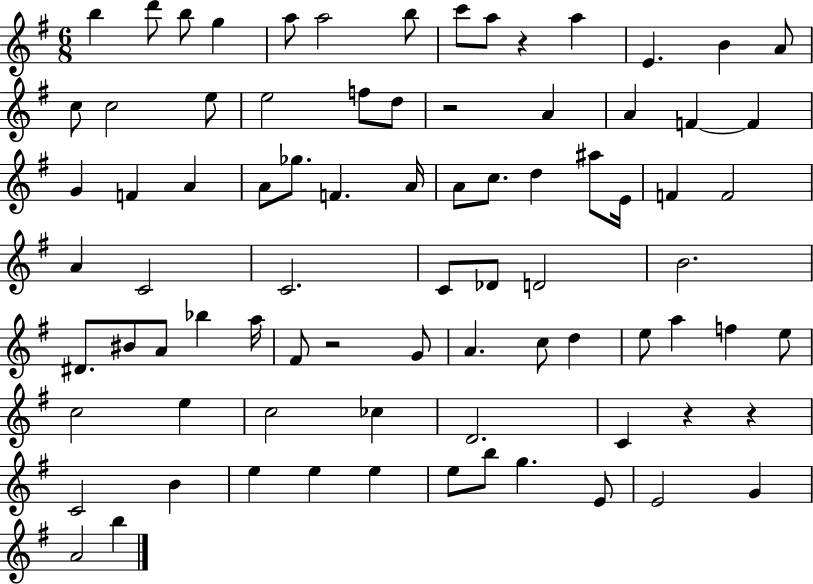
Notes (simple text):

B5/q D6/e B5/e G5/q A5/e A5/h B5/e C6/e A5/e R/q A5/q E4/q. B4/q A4/e C5/e C5/h E5/e E5/h F5/e D5/e R/h A4/q A4/q F4/q F4/q G4/q F4/q A4/q A4/e Gb5/e. F4/q. A4/s A4/e C5/e. D5/q A#5/e E4/s F4/q F4/h A4/q C4/h C4/h. C4/e Db4/e D4/h B4/h. D#4/e. B#4/e A4/e Bb5/q A5/s F#4/e R/h G4/e A4/q. C5/e D5/q E5/e A5/q F5/q E5/e C5/h E5/q C5/h Cb5/q D4/h. C4/q R/q R/q C4/h B4/q E5/q E5/q E5/q E5/e B5/e G5/q. E4/e E4/h G4/q A4/h B5/q